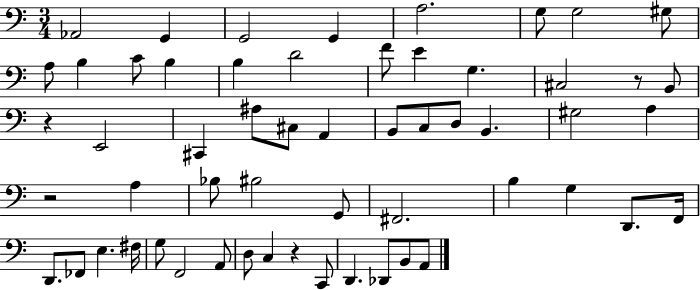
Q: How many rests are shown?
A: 4